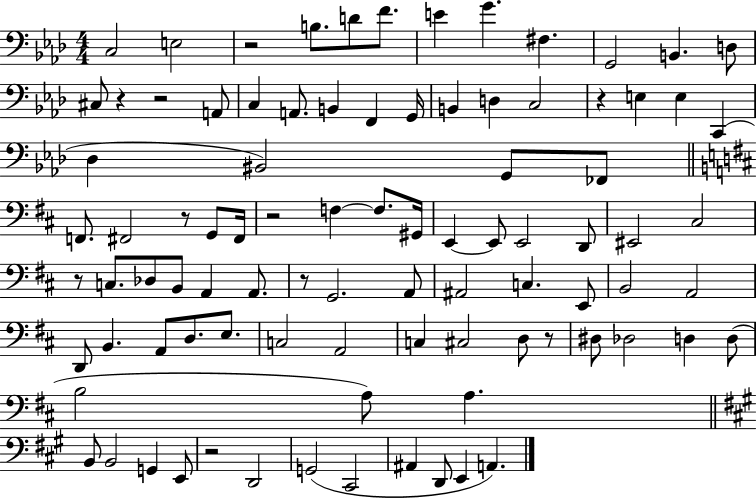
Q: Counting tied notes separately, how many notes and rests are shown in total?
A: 91